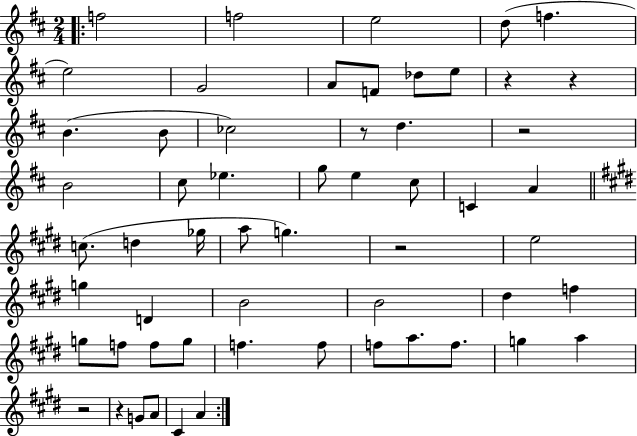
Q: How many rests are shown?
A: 7